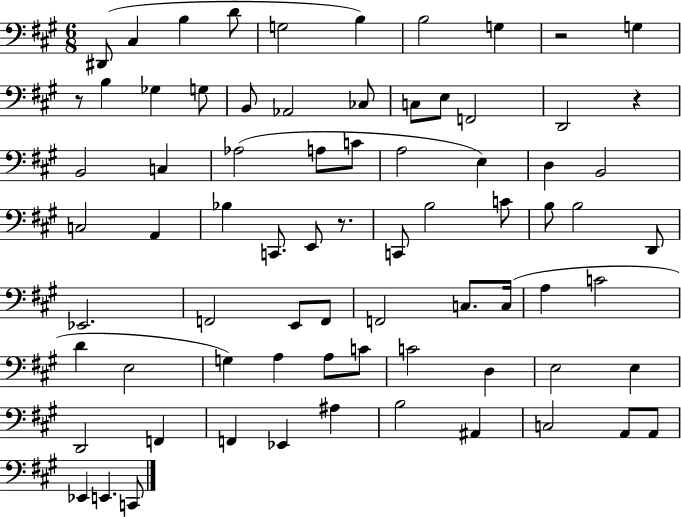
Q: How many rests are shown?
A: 4